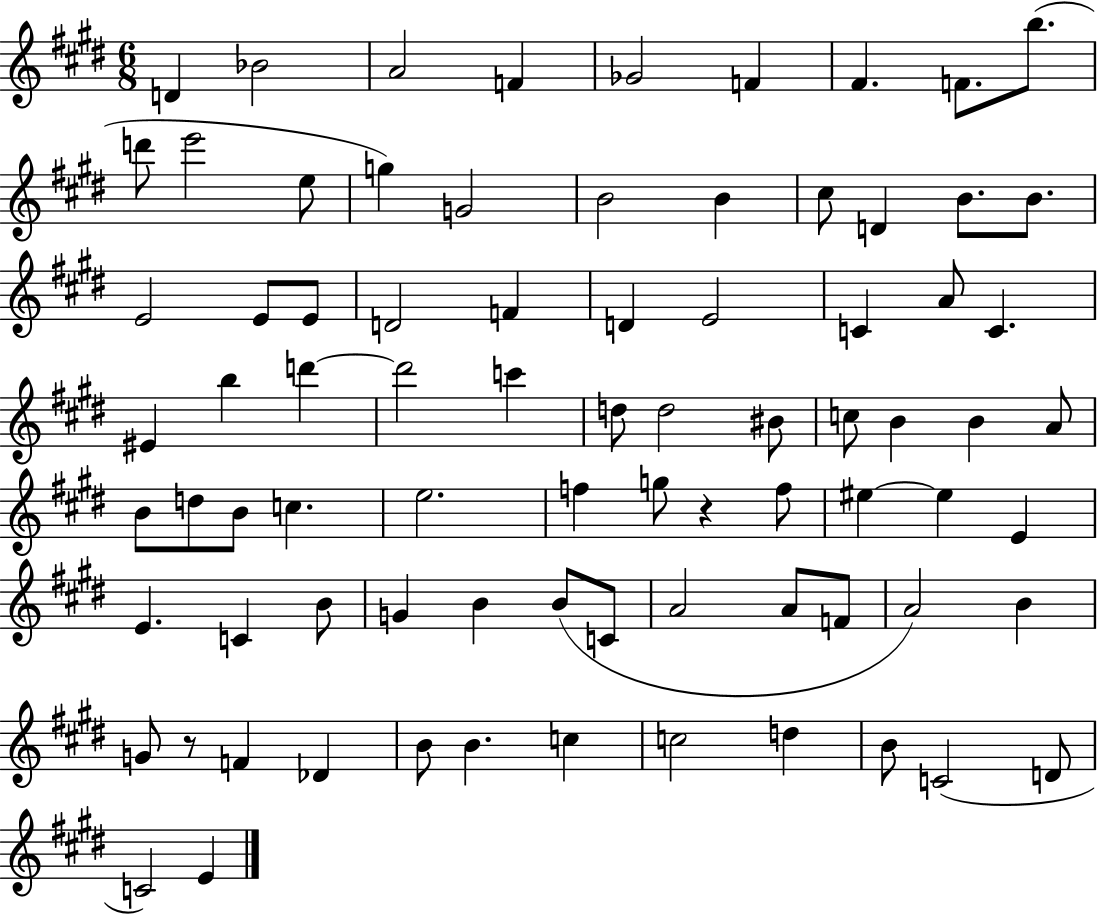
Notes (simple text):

D4/q Bb4/h A4/h F4/q Gb4/h F4/q F#4/q. F4/e. B5/e. D6/e E6/h E5/e G5/q G4/h B4/h B4/q C#5/e D4/q B4/e. B4/e. E4/h E4/e E4/e D4/h F4/q D4/q E4/h C4/q A4/e C4/q. E#4/q B5/q D6/q D6/h C6/q D5/e D5/h B#4/e C5/e B4/q B4/q A4/e B4/e D5/e B4/e C5/q. E5/h. F5/q G5/e R/q F5/e E#5/q E#5/q E4/q E4/q. C4/q B4/e G4/q B4/q B4/e C4/e A4/h A4/e F4/e A4/h B4/q G4/e R/e F4/q Db4/q B4/e B4/q. C5/q C5/h D5/q B4/e C4/h D4/e C4/h E4/q